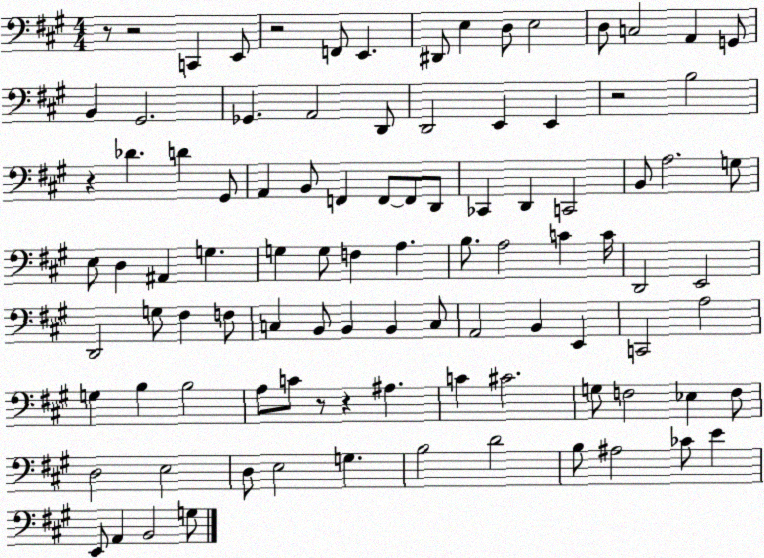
X:1
T:
M:4/4
L:1/8
K:A clef=bass
z z4 =C,,2 E,, | z4 =F,, E,,3 | ^D,, E,2 =D, E,4 | D, =C,4 A,,2 =G,, |
B,,2 G,,6 | _G,,3 A,,4 D,, | D,,4 E,,2 E,,2 | z4 B,4 |
z2 _D3 =D2 G,, | A,,2 B,, =F,,2 =F,,- =F,, D,, | _C,,2 D,,2 =C,,4 | B,, A,6 =G, |
E, D,2 ^A,,2 =G,3 | =G,2 =G, =F,2 A,3 | B,3/2 A,4 =C2 =C/2 | D,,4 E,,4 |
D,,4 =G, F,2 =F, | =C,2 B,, B,,2 B,,2 =C, | A,,4 B,,2 E,,2 | =C,,4 A,4 |
=G,2 B,2 B,4 | A, =C z z2 ^A,3 | =C2 ^C6 | =G, =F,4 _E,2 =F, |
D,4 E,4 | D, E,4 =G,3 | B,4 D4 | B, ^A,4 _C E2 |
E,, A,,2 B,,4 =G, |]